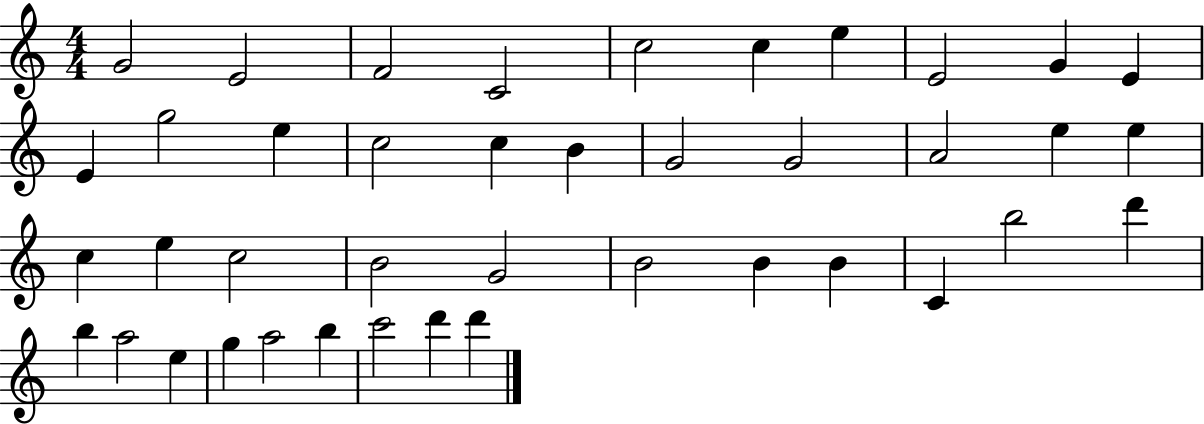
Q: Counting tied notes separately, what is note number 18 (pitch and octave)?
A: G4